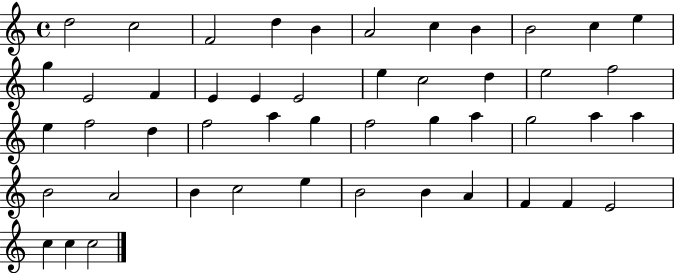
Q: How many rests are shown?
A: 0